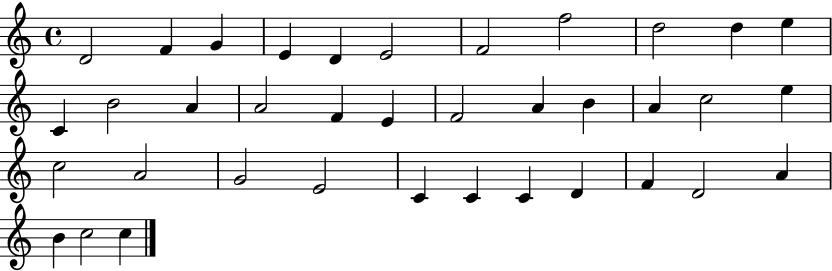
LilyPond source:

{
  \clef treble
  \time 4/4
  \defaultTimeSignature
  \key c \major
  d'2 f'4 g'4 | e'4 d'4 e'2 | f'2 f''2 | d''2 d''4 e''4 | \break c'4 b'2 a'4 | a'2 f'4 e'4 | f'2 a'4 b'4 | a'4 c''2 e''4 | \break c''2 a'2 | g'2 e'2 | c'4 c'4 c'4 d'4 | f'4 d'2 a'4 | \break b'4 c''2 c''4 | \bar "|."
}